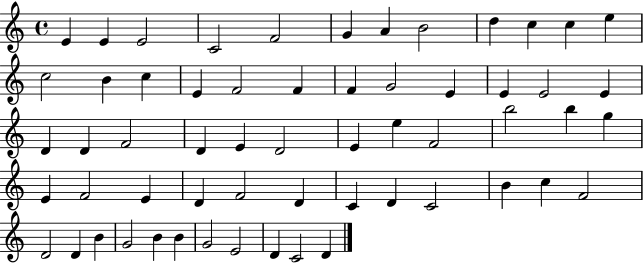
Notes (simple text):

E4/q E4/q E4/h C4/h F4/h G4/q A4/q B4/h D5/q C5/q C5/q E5/q C5/h B4/q C5/q E4/q F4/h F4/q F4/q G4/h E4/q E4/q E4/h E4/q D4/q D4/q F4/h D4/q E4/q D4/h E4/q E5/q F4/h B5/h B5/q G5/q E4/q F4/h E4/q D4/q F4/h D4/q C4/q D4/q C4/h B4/q C5/q F4/h D4/h D4/q B4/q G4/h B4/q B4/q G4/h E4/h D4/q C4/h D4/q